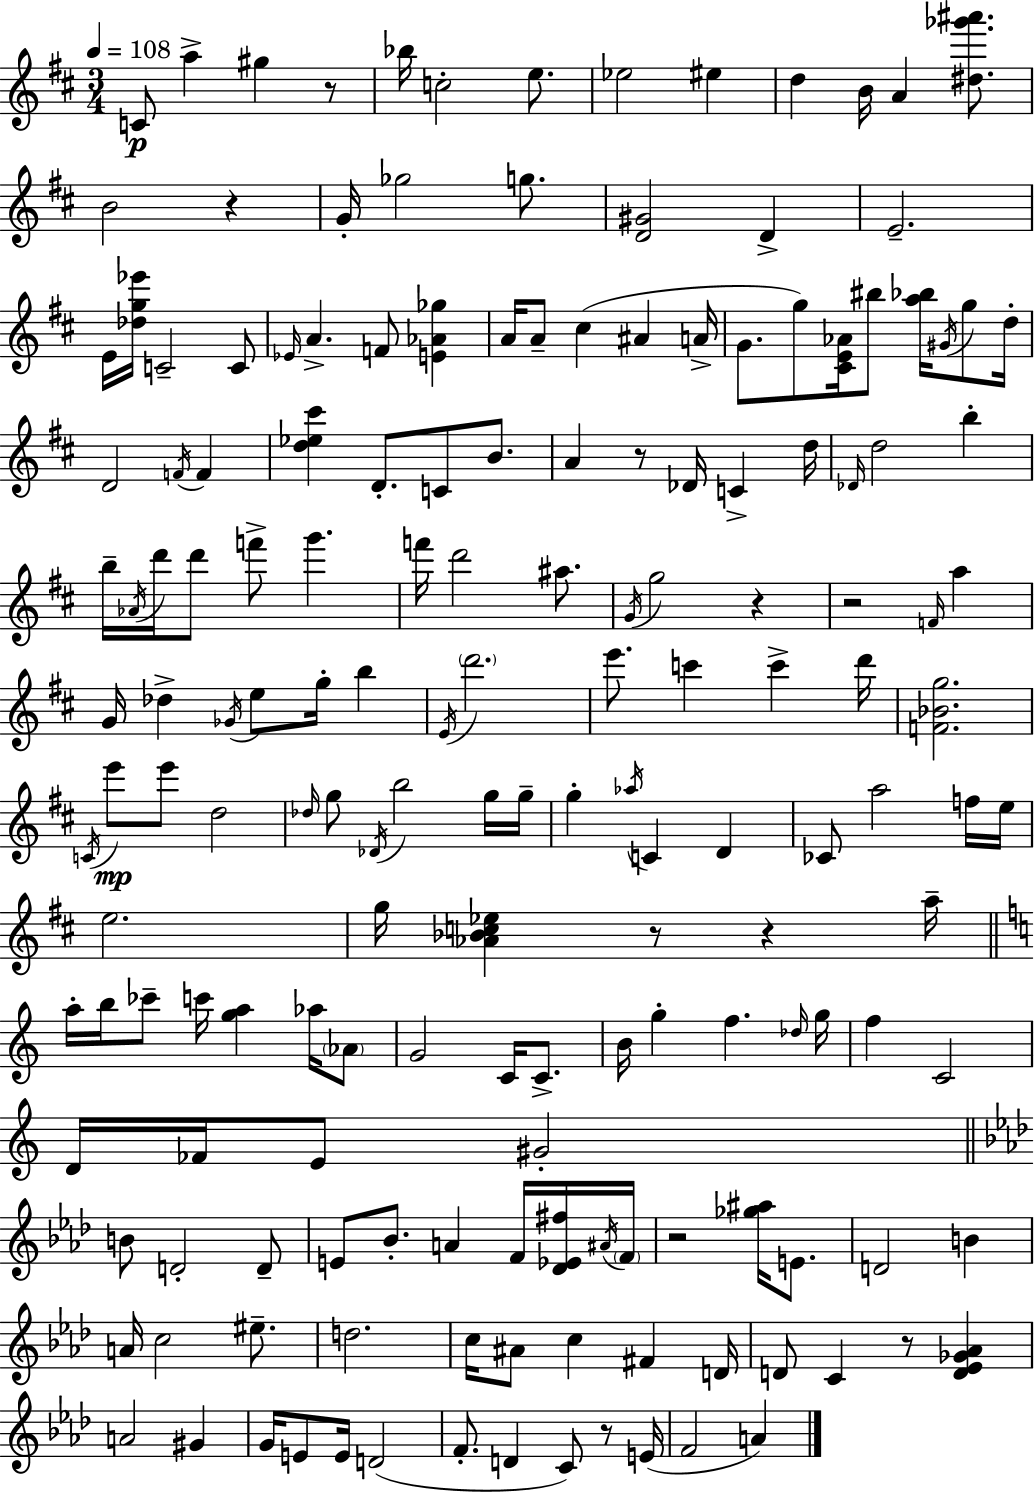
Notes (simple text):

C4/e A5/q G#5/q R/e Bb5/s C5/h E5/e. Eb5/h E#5/q D5/q B4/s A4/q [D#5,Gb6,A#6]/e. B4/h R/q G4/s Gb5/h G5/e. [D4,G#4]/h D4/q E4/h. E4/s [Db5,G5,Eb6]/s C4/h C4/e {Eb4/s} A4/q. F4/e [E4,Ab4,Gb5]/q A4/s A4/e C#5/q A#4/q A4/s G4/e. G5/e [C#4,E4,Ab4]/s B#5/e [A5,Bb5]/s {G#4/s} G5/e D5/s D4/h {F4/s} F4/q [D5,Eb5,C#6]/q D4/e. C4/e B4/e. A4/q R/e Db4/s C4/q D5/s {Db4/s} D5/h B5/q B5/s {Ab4/s} D6/s D6/e F6/e G6/q. F6/s D6/h A#5/e. {G4/s} G5/h R/q R/h {F4/s} A5/q G4/s Db5/q {Gb4/s} E5/e G5/s B5/q {E4/s} D6/h. E6/e. C6/q C6/q D6/s [F4,Bb4,G5]/h. {C4/s} E6/e E6/e D5/h {Db5/s} G5/e {Db4/s} B5/h G5/s G5/s G5/q {Ab5/s} C4/q D4/q Cb4/e A5/h F5/s E5/s E5/h. G5/s [Ab4,Bb4,C5,Eb5]/q R/e R/q A5/s A5/s B5/s Cb6/e C6/s [G5,A5]/q Ab5/s Ab4/e G4/h C4/s C4/e. B4/s G5/q F5/q. {Db5/s} G5/s F5/q C4/h D4/s Fb4/s E4/e G#4/h B4/e D4/h D4/e E4/e Bb4/e. A4/q F4/s [Db4,Eb4,F#5]/s {A#4/s} F4/s R/h [Gb5,A#5]/s E4/e. D4/h B4/q A4/s C5/h E#5/e. D5/h. C5/s A#4/e C5/q F#4/q D4/s D4/e C4/q R/e [D4,Eb4,Gb4,Ab4]/q A4/h G#4/q G4/s E4/e E4/s D4/h F4/e. D4/q C4/e R/e E4/s F4/h A4/q